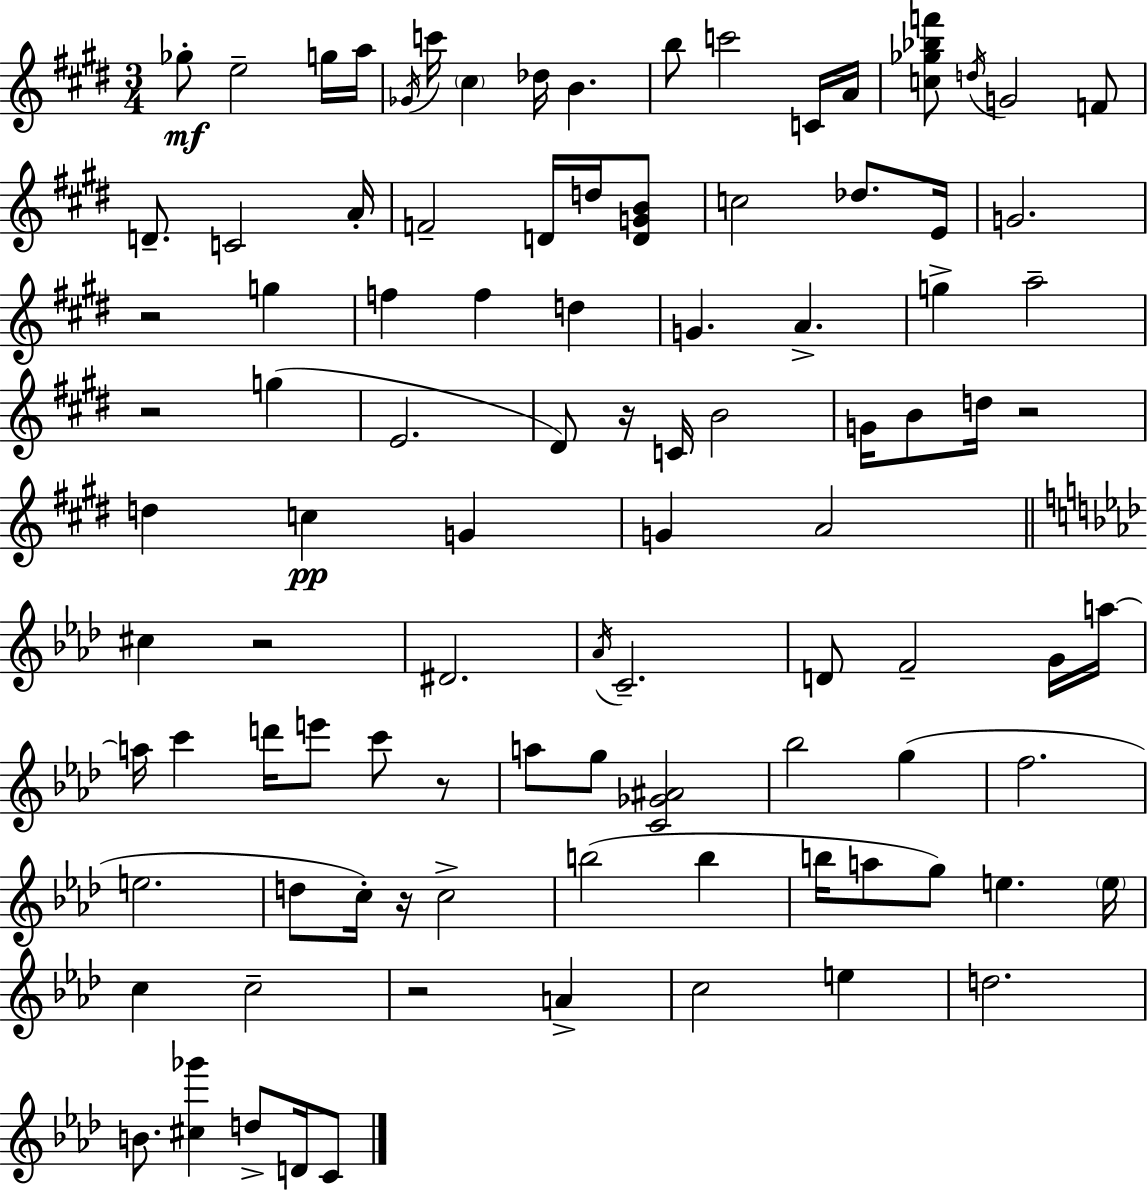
{
  \clef treble
  \numericTimeSignature
  \time 3/4
  \key e \major
  ges''8-.\mf e''2-- g''16 a''16 | \acciaccatura { ges'16 } c'''16 \parenthesize cis''4 des''16 b'4. | b''8 c'''2 c'16 a'16 | <c'' ges'' bes'' f'''>8 \acciaccatura { d''16 } g'2 f'8 | \break d'8.-- c'2 a'16-. | f'2-- d'16 d''16 <d' g' b'>8 | c''2 des''8. e'16 | g'2. | \break r2 g''4 | f''4 f''4 d''4 | g'4. a'4.-> | g''4-> a''2-- | \break r2 g''4( | e'2. | dis'8) r16 c'16 b'2 | g'16 b'8 d''16 r2 | \break d''4 c''4\pp g'4 | g'4 a'2 | \bar "||" \break \key f \minor cis''4 r2 | dis'2. | \acciaccatura { aes'16 } c'2.-- | d'8 f'2-- g'16 a''16~ | \break a''16 c'''4 d'''16 e'''8 c'''8 r8 | a''8 g''8 <c' ges' ais'>2 | bes''2 g''4( | f''2. | \break e''2. | d''8 c''16-.) r16 c''2-> | b''2( b''4 | b''16 a''8 g''8) e''4. \parenthesize e''16 | \break c''4 c''2-- | r2 a'4-> | c''2 e''4 | d''2. | \break b'8. <cis'' ges'''>4 d''8-> d'16 c'8 | \bar "|."
}